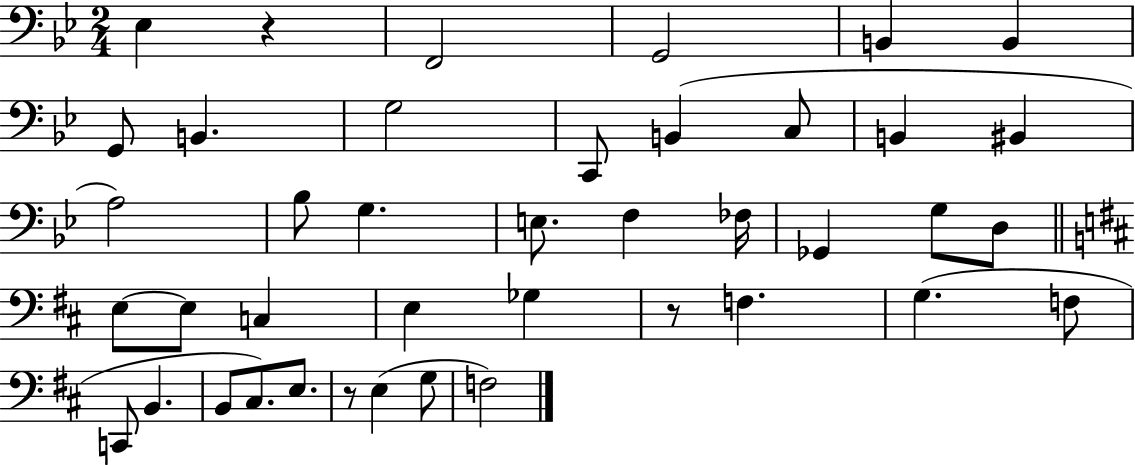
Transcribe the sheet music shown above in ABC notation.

X:1
T:
M:2/4
L:1/8
K:Bb clef=bass
E,2 z2 | F,,4 | G,,4 | =B,,2 =B,,2 |
G,, =B,,3 | G,4 | C,, (=B,,2 C, | =B,,2 ^B,,2 |
A,4) | B, G,3 | =E,3/2 F,2 _F,/2 | _G,,2 =G, D, ||
K:D clef=bass
E,- E, =C,2 | E,2 _G,2 | z =F,3 | (G,3 =F, |
=C,, B,,3 | B,, C,3/2) E,3/2 | z (E,2 G, | =F,4) |]